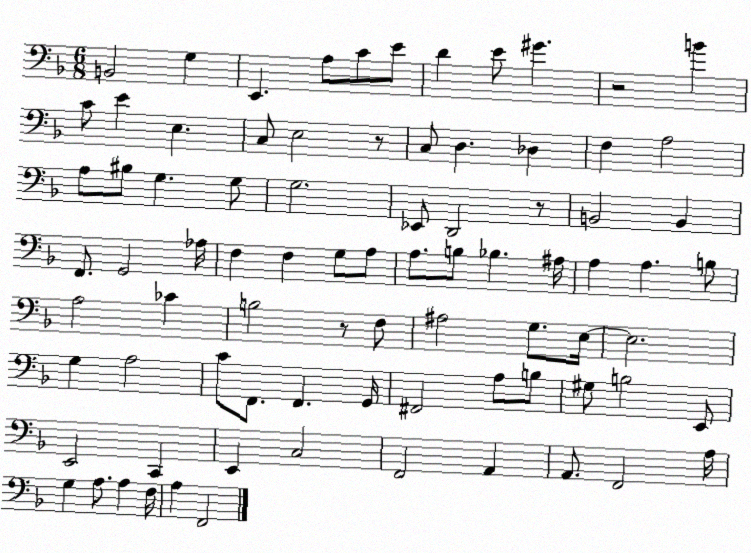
X:1
T:
M:6/8
L:1/8
K:F clef=bass
=B,,4 G,2 | E,,3 A, C E | D2 E ^G3 | z4 =B2 |
C E2 E,3 | C, E,4 z | C, D,3 _D,2 | F,2 A,4 |
A, ^B, G,3 G, | G,6 | _E,, D,,4 z | =B,,4 =B,,2 |
F,,3/2 G,,4 _A,/2 | F,2 F,2 G, A, | A,3/2 =B, _B,3 ^A,/2 | A,2 A,3 =B, |
A,4 _C2 | =B,4 z F, | ^A,4 G,3/2 E,/2- | E,6 |
G,2 A,4 | C F,,3/2 F,,3 G,,/2 | ^F,,4 A, =B, | ^G, =B,4 E,, |
E,,4 C,,2 | E,,2 C,4 | F,,4 A,,2 | A,,3/2 F,,4 A,/2 |
G,2 A,3/2 A,2 F,/2 | A,2 F,,4 |]